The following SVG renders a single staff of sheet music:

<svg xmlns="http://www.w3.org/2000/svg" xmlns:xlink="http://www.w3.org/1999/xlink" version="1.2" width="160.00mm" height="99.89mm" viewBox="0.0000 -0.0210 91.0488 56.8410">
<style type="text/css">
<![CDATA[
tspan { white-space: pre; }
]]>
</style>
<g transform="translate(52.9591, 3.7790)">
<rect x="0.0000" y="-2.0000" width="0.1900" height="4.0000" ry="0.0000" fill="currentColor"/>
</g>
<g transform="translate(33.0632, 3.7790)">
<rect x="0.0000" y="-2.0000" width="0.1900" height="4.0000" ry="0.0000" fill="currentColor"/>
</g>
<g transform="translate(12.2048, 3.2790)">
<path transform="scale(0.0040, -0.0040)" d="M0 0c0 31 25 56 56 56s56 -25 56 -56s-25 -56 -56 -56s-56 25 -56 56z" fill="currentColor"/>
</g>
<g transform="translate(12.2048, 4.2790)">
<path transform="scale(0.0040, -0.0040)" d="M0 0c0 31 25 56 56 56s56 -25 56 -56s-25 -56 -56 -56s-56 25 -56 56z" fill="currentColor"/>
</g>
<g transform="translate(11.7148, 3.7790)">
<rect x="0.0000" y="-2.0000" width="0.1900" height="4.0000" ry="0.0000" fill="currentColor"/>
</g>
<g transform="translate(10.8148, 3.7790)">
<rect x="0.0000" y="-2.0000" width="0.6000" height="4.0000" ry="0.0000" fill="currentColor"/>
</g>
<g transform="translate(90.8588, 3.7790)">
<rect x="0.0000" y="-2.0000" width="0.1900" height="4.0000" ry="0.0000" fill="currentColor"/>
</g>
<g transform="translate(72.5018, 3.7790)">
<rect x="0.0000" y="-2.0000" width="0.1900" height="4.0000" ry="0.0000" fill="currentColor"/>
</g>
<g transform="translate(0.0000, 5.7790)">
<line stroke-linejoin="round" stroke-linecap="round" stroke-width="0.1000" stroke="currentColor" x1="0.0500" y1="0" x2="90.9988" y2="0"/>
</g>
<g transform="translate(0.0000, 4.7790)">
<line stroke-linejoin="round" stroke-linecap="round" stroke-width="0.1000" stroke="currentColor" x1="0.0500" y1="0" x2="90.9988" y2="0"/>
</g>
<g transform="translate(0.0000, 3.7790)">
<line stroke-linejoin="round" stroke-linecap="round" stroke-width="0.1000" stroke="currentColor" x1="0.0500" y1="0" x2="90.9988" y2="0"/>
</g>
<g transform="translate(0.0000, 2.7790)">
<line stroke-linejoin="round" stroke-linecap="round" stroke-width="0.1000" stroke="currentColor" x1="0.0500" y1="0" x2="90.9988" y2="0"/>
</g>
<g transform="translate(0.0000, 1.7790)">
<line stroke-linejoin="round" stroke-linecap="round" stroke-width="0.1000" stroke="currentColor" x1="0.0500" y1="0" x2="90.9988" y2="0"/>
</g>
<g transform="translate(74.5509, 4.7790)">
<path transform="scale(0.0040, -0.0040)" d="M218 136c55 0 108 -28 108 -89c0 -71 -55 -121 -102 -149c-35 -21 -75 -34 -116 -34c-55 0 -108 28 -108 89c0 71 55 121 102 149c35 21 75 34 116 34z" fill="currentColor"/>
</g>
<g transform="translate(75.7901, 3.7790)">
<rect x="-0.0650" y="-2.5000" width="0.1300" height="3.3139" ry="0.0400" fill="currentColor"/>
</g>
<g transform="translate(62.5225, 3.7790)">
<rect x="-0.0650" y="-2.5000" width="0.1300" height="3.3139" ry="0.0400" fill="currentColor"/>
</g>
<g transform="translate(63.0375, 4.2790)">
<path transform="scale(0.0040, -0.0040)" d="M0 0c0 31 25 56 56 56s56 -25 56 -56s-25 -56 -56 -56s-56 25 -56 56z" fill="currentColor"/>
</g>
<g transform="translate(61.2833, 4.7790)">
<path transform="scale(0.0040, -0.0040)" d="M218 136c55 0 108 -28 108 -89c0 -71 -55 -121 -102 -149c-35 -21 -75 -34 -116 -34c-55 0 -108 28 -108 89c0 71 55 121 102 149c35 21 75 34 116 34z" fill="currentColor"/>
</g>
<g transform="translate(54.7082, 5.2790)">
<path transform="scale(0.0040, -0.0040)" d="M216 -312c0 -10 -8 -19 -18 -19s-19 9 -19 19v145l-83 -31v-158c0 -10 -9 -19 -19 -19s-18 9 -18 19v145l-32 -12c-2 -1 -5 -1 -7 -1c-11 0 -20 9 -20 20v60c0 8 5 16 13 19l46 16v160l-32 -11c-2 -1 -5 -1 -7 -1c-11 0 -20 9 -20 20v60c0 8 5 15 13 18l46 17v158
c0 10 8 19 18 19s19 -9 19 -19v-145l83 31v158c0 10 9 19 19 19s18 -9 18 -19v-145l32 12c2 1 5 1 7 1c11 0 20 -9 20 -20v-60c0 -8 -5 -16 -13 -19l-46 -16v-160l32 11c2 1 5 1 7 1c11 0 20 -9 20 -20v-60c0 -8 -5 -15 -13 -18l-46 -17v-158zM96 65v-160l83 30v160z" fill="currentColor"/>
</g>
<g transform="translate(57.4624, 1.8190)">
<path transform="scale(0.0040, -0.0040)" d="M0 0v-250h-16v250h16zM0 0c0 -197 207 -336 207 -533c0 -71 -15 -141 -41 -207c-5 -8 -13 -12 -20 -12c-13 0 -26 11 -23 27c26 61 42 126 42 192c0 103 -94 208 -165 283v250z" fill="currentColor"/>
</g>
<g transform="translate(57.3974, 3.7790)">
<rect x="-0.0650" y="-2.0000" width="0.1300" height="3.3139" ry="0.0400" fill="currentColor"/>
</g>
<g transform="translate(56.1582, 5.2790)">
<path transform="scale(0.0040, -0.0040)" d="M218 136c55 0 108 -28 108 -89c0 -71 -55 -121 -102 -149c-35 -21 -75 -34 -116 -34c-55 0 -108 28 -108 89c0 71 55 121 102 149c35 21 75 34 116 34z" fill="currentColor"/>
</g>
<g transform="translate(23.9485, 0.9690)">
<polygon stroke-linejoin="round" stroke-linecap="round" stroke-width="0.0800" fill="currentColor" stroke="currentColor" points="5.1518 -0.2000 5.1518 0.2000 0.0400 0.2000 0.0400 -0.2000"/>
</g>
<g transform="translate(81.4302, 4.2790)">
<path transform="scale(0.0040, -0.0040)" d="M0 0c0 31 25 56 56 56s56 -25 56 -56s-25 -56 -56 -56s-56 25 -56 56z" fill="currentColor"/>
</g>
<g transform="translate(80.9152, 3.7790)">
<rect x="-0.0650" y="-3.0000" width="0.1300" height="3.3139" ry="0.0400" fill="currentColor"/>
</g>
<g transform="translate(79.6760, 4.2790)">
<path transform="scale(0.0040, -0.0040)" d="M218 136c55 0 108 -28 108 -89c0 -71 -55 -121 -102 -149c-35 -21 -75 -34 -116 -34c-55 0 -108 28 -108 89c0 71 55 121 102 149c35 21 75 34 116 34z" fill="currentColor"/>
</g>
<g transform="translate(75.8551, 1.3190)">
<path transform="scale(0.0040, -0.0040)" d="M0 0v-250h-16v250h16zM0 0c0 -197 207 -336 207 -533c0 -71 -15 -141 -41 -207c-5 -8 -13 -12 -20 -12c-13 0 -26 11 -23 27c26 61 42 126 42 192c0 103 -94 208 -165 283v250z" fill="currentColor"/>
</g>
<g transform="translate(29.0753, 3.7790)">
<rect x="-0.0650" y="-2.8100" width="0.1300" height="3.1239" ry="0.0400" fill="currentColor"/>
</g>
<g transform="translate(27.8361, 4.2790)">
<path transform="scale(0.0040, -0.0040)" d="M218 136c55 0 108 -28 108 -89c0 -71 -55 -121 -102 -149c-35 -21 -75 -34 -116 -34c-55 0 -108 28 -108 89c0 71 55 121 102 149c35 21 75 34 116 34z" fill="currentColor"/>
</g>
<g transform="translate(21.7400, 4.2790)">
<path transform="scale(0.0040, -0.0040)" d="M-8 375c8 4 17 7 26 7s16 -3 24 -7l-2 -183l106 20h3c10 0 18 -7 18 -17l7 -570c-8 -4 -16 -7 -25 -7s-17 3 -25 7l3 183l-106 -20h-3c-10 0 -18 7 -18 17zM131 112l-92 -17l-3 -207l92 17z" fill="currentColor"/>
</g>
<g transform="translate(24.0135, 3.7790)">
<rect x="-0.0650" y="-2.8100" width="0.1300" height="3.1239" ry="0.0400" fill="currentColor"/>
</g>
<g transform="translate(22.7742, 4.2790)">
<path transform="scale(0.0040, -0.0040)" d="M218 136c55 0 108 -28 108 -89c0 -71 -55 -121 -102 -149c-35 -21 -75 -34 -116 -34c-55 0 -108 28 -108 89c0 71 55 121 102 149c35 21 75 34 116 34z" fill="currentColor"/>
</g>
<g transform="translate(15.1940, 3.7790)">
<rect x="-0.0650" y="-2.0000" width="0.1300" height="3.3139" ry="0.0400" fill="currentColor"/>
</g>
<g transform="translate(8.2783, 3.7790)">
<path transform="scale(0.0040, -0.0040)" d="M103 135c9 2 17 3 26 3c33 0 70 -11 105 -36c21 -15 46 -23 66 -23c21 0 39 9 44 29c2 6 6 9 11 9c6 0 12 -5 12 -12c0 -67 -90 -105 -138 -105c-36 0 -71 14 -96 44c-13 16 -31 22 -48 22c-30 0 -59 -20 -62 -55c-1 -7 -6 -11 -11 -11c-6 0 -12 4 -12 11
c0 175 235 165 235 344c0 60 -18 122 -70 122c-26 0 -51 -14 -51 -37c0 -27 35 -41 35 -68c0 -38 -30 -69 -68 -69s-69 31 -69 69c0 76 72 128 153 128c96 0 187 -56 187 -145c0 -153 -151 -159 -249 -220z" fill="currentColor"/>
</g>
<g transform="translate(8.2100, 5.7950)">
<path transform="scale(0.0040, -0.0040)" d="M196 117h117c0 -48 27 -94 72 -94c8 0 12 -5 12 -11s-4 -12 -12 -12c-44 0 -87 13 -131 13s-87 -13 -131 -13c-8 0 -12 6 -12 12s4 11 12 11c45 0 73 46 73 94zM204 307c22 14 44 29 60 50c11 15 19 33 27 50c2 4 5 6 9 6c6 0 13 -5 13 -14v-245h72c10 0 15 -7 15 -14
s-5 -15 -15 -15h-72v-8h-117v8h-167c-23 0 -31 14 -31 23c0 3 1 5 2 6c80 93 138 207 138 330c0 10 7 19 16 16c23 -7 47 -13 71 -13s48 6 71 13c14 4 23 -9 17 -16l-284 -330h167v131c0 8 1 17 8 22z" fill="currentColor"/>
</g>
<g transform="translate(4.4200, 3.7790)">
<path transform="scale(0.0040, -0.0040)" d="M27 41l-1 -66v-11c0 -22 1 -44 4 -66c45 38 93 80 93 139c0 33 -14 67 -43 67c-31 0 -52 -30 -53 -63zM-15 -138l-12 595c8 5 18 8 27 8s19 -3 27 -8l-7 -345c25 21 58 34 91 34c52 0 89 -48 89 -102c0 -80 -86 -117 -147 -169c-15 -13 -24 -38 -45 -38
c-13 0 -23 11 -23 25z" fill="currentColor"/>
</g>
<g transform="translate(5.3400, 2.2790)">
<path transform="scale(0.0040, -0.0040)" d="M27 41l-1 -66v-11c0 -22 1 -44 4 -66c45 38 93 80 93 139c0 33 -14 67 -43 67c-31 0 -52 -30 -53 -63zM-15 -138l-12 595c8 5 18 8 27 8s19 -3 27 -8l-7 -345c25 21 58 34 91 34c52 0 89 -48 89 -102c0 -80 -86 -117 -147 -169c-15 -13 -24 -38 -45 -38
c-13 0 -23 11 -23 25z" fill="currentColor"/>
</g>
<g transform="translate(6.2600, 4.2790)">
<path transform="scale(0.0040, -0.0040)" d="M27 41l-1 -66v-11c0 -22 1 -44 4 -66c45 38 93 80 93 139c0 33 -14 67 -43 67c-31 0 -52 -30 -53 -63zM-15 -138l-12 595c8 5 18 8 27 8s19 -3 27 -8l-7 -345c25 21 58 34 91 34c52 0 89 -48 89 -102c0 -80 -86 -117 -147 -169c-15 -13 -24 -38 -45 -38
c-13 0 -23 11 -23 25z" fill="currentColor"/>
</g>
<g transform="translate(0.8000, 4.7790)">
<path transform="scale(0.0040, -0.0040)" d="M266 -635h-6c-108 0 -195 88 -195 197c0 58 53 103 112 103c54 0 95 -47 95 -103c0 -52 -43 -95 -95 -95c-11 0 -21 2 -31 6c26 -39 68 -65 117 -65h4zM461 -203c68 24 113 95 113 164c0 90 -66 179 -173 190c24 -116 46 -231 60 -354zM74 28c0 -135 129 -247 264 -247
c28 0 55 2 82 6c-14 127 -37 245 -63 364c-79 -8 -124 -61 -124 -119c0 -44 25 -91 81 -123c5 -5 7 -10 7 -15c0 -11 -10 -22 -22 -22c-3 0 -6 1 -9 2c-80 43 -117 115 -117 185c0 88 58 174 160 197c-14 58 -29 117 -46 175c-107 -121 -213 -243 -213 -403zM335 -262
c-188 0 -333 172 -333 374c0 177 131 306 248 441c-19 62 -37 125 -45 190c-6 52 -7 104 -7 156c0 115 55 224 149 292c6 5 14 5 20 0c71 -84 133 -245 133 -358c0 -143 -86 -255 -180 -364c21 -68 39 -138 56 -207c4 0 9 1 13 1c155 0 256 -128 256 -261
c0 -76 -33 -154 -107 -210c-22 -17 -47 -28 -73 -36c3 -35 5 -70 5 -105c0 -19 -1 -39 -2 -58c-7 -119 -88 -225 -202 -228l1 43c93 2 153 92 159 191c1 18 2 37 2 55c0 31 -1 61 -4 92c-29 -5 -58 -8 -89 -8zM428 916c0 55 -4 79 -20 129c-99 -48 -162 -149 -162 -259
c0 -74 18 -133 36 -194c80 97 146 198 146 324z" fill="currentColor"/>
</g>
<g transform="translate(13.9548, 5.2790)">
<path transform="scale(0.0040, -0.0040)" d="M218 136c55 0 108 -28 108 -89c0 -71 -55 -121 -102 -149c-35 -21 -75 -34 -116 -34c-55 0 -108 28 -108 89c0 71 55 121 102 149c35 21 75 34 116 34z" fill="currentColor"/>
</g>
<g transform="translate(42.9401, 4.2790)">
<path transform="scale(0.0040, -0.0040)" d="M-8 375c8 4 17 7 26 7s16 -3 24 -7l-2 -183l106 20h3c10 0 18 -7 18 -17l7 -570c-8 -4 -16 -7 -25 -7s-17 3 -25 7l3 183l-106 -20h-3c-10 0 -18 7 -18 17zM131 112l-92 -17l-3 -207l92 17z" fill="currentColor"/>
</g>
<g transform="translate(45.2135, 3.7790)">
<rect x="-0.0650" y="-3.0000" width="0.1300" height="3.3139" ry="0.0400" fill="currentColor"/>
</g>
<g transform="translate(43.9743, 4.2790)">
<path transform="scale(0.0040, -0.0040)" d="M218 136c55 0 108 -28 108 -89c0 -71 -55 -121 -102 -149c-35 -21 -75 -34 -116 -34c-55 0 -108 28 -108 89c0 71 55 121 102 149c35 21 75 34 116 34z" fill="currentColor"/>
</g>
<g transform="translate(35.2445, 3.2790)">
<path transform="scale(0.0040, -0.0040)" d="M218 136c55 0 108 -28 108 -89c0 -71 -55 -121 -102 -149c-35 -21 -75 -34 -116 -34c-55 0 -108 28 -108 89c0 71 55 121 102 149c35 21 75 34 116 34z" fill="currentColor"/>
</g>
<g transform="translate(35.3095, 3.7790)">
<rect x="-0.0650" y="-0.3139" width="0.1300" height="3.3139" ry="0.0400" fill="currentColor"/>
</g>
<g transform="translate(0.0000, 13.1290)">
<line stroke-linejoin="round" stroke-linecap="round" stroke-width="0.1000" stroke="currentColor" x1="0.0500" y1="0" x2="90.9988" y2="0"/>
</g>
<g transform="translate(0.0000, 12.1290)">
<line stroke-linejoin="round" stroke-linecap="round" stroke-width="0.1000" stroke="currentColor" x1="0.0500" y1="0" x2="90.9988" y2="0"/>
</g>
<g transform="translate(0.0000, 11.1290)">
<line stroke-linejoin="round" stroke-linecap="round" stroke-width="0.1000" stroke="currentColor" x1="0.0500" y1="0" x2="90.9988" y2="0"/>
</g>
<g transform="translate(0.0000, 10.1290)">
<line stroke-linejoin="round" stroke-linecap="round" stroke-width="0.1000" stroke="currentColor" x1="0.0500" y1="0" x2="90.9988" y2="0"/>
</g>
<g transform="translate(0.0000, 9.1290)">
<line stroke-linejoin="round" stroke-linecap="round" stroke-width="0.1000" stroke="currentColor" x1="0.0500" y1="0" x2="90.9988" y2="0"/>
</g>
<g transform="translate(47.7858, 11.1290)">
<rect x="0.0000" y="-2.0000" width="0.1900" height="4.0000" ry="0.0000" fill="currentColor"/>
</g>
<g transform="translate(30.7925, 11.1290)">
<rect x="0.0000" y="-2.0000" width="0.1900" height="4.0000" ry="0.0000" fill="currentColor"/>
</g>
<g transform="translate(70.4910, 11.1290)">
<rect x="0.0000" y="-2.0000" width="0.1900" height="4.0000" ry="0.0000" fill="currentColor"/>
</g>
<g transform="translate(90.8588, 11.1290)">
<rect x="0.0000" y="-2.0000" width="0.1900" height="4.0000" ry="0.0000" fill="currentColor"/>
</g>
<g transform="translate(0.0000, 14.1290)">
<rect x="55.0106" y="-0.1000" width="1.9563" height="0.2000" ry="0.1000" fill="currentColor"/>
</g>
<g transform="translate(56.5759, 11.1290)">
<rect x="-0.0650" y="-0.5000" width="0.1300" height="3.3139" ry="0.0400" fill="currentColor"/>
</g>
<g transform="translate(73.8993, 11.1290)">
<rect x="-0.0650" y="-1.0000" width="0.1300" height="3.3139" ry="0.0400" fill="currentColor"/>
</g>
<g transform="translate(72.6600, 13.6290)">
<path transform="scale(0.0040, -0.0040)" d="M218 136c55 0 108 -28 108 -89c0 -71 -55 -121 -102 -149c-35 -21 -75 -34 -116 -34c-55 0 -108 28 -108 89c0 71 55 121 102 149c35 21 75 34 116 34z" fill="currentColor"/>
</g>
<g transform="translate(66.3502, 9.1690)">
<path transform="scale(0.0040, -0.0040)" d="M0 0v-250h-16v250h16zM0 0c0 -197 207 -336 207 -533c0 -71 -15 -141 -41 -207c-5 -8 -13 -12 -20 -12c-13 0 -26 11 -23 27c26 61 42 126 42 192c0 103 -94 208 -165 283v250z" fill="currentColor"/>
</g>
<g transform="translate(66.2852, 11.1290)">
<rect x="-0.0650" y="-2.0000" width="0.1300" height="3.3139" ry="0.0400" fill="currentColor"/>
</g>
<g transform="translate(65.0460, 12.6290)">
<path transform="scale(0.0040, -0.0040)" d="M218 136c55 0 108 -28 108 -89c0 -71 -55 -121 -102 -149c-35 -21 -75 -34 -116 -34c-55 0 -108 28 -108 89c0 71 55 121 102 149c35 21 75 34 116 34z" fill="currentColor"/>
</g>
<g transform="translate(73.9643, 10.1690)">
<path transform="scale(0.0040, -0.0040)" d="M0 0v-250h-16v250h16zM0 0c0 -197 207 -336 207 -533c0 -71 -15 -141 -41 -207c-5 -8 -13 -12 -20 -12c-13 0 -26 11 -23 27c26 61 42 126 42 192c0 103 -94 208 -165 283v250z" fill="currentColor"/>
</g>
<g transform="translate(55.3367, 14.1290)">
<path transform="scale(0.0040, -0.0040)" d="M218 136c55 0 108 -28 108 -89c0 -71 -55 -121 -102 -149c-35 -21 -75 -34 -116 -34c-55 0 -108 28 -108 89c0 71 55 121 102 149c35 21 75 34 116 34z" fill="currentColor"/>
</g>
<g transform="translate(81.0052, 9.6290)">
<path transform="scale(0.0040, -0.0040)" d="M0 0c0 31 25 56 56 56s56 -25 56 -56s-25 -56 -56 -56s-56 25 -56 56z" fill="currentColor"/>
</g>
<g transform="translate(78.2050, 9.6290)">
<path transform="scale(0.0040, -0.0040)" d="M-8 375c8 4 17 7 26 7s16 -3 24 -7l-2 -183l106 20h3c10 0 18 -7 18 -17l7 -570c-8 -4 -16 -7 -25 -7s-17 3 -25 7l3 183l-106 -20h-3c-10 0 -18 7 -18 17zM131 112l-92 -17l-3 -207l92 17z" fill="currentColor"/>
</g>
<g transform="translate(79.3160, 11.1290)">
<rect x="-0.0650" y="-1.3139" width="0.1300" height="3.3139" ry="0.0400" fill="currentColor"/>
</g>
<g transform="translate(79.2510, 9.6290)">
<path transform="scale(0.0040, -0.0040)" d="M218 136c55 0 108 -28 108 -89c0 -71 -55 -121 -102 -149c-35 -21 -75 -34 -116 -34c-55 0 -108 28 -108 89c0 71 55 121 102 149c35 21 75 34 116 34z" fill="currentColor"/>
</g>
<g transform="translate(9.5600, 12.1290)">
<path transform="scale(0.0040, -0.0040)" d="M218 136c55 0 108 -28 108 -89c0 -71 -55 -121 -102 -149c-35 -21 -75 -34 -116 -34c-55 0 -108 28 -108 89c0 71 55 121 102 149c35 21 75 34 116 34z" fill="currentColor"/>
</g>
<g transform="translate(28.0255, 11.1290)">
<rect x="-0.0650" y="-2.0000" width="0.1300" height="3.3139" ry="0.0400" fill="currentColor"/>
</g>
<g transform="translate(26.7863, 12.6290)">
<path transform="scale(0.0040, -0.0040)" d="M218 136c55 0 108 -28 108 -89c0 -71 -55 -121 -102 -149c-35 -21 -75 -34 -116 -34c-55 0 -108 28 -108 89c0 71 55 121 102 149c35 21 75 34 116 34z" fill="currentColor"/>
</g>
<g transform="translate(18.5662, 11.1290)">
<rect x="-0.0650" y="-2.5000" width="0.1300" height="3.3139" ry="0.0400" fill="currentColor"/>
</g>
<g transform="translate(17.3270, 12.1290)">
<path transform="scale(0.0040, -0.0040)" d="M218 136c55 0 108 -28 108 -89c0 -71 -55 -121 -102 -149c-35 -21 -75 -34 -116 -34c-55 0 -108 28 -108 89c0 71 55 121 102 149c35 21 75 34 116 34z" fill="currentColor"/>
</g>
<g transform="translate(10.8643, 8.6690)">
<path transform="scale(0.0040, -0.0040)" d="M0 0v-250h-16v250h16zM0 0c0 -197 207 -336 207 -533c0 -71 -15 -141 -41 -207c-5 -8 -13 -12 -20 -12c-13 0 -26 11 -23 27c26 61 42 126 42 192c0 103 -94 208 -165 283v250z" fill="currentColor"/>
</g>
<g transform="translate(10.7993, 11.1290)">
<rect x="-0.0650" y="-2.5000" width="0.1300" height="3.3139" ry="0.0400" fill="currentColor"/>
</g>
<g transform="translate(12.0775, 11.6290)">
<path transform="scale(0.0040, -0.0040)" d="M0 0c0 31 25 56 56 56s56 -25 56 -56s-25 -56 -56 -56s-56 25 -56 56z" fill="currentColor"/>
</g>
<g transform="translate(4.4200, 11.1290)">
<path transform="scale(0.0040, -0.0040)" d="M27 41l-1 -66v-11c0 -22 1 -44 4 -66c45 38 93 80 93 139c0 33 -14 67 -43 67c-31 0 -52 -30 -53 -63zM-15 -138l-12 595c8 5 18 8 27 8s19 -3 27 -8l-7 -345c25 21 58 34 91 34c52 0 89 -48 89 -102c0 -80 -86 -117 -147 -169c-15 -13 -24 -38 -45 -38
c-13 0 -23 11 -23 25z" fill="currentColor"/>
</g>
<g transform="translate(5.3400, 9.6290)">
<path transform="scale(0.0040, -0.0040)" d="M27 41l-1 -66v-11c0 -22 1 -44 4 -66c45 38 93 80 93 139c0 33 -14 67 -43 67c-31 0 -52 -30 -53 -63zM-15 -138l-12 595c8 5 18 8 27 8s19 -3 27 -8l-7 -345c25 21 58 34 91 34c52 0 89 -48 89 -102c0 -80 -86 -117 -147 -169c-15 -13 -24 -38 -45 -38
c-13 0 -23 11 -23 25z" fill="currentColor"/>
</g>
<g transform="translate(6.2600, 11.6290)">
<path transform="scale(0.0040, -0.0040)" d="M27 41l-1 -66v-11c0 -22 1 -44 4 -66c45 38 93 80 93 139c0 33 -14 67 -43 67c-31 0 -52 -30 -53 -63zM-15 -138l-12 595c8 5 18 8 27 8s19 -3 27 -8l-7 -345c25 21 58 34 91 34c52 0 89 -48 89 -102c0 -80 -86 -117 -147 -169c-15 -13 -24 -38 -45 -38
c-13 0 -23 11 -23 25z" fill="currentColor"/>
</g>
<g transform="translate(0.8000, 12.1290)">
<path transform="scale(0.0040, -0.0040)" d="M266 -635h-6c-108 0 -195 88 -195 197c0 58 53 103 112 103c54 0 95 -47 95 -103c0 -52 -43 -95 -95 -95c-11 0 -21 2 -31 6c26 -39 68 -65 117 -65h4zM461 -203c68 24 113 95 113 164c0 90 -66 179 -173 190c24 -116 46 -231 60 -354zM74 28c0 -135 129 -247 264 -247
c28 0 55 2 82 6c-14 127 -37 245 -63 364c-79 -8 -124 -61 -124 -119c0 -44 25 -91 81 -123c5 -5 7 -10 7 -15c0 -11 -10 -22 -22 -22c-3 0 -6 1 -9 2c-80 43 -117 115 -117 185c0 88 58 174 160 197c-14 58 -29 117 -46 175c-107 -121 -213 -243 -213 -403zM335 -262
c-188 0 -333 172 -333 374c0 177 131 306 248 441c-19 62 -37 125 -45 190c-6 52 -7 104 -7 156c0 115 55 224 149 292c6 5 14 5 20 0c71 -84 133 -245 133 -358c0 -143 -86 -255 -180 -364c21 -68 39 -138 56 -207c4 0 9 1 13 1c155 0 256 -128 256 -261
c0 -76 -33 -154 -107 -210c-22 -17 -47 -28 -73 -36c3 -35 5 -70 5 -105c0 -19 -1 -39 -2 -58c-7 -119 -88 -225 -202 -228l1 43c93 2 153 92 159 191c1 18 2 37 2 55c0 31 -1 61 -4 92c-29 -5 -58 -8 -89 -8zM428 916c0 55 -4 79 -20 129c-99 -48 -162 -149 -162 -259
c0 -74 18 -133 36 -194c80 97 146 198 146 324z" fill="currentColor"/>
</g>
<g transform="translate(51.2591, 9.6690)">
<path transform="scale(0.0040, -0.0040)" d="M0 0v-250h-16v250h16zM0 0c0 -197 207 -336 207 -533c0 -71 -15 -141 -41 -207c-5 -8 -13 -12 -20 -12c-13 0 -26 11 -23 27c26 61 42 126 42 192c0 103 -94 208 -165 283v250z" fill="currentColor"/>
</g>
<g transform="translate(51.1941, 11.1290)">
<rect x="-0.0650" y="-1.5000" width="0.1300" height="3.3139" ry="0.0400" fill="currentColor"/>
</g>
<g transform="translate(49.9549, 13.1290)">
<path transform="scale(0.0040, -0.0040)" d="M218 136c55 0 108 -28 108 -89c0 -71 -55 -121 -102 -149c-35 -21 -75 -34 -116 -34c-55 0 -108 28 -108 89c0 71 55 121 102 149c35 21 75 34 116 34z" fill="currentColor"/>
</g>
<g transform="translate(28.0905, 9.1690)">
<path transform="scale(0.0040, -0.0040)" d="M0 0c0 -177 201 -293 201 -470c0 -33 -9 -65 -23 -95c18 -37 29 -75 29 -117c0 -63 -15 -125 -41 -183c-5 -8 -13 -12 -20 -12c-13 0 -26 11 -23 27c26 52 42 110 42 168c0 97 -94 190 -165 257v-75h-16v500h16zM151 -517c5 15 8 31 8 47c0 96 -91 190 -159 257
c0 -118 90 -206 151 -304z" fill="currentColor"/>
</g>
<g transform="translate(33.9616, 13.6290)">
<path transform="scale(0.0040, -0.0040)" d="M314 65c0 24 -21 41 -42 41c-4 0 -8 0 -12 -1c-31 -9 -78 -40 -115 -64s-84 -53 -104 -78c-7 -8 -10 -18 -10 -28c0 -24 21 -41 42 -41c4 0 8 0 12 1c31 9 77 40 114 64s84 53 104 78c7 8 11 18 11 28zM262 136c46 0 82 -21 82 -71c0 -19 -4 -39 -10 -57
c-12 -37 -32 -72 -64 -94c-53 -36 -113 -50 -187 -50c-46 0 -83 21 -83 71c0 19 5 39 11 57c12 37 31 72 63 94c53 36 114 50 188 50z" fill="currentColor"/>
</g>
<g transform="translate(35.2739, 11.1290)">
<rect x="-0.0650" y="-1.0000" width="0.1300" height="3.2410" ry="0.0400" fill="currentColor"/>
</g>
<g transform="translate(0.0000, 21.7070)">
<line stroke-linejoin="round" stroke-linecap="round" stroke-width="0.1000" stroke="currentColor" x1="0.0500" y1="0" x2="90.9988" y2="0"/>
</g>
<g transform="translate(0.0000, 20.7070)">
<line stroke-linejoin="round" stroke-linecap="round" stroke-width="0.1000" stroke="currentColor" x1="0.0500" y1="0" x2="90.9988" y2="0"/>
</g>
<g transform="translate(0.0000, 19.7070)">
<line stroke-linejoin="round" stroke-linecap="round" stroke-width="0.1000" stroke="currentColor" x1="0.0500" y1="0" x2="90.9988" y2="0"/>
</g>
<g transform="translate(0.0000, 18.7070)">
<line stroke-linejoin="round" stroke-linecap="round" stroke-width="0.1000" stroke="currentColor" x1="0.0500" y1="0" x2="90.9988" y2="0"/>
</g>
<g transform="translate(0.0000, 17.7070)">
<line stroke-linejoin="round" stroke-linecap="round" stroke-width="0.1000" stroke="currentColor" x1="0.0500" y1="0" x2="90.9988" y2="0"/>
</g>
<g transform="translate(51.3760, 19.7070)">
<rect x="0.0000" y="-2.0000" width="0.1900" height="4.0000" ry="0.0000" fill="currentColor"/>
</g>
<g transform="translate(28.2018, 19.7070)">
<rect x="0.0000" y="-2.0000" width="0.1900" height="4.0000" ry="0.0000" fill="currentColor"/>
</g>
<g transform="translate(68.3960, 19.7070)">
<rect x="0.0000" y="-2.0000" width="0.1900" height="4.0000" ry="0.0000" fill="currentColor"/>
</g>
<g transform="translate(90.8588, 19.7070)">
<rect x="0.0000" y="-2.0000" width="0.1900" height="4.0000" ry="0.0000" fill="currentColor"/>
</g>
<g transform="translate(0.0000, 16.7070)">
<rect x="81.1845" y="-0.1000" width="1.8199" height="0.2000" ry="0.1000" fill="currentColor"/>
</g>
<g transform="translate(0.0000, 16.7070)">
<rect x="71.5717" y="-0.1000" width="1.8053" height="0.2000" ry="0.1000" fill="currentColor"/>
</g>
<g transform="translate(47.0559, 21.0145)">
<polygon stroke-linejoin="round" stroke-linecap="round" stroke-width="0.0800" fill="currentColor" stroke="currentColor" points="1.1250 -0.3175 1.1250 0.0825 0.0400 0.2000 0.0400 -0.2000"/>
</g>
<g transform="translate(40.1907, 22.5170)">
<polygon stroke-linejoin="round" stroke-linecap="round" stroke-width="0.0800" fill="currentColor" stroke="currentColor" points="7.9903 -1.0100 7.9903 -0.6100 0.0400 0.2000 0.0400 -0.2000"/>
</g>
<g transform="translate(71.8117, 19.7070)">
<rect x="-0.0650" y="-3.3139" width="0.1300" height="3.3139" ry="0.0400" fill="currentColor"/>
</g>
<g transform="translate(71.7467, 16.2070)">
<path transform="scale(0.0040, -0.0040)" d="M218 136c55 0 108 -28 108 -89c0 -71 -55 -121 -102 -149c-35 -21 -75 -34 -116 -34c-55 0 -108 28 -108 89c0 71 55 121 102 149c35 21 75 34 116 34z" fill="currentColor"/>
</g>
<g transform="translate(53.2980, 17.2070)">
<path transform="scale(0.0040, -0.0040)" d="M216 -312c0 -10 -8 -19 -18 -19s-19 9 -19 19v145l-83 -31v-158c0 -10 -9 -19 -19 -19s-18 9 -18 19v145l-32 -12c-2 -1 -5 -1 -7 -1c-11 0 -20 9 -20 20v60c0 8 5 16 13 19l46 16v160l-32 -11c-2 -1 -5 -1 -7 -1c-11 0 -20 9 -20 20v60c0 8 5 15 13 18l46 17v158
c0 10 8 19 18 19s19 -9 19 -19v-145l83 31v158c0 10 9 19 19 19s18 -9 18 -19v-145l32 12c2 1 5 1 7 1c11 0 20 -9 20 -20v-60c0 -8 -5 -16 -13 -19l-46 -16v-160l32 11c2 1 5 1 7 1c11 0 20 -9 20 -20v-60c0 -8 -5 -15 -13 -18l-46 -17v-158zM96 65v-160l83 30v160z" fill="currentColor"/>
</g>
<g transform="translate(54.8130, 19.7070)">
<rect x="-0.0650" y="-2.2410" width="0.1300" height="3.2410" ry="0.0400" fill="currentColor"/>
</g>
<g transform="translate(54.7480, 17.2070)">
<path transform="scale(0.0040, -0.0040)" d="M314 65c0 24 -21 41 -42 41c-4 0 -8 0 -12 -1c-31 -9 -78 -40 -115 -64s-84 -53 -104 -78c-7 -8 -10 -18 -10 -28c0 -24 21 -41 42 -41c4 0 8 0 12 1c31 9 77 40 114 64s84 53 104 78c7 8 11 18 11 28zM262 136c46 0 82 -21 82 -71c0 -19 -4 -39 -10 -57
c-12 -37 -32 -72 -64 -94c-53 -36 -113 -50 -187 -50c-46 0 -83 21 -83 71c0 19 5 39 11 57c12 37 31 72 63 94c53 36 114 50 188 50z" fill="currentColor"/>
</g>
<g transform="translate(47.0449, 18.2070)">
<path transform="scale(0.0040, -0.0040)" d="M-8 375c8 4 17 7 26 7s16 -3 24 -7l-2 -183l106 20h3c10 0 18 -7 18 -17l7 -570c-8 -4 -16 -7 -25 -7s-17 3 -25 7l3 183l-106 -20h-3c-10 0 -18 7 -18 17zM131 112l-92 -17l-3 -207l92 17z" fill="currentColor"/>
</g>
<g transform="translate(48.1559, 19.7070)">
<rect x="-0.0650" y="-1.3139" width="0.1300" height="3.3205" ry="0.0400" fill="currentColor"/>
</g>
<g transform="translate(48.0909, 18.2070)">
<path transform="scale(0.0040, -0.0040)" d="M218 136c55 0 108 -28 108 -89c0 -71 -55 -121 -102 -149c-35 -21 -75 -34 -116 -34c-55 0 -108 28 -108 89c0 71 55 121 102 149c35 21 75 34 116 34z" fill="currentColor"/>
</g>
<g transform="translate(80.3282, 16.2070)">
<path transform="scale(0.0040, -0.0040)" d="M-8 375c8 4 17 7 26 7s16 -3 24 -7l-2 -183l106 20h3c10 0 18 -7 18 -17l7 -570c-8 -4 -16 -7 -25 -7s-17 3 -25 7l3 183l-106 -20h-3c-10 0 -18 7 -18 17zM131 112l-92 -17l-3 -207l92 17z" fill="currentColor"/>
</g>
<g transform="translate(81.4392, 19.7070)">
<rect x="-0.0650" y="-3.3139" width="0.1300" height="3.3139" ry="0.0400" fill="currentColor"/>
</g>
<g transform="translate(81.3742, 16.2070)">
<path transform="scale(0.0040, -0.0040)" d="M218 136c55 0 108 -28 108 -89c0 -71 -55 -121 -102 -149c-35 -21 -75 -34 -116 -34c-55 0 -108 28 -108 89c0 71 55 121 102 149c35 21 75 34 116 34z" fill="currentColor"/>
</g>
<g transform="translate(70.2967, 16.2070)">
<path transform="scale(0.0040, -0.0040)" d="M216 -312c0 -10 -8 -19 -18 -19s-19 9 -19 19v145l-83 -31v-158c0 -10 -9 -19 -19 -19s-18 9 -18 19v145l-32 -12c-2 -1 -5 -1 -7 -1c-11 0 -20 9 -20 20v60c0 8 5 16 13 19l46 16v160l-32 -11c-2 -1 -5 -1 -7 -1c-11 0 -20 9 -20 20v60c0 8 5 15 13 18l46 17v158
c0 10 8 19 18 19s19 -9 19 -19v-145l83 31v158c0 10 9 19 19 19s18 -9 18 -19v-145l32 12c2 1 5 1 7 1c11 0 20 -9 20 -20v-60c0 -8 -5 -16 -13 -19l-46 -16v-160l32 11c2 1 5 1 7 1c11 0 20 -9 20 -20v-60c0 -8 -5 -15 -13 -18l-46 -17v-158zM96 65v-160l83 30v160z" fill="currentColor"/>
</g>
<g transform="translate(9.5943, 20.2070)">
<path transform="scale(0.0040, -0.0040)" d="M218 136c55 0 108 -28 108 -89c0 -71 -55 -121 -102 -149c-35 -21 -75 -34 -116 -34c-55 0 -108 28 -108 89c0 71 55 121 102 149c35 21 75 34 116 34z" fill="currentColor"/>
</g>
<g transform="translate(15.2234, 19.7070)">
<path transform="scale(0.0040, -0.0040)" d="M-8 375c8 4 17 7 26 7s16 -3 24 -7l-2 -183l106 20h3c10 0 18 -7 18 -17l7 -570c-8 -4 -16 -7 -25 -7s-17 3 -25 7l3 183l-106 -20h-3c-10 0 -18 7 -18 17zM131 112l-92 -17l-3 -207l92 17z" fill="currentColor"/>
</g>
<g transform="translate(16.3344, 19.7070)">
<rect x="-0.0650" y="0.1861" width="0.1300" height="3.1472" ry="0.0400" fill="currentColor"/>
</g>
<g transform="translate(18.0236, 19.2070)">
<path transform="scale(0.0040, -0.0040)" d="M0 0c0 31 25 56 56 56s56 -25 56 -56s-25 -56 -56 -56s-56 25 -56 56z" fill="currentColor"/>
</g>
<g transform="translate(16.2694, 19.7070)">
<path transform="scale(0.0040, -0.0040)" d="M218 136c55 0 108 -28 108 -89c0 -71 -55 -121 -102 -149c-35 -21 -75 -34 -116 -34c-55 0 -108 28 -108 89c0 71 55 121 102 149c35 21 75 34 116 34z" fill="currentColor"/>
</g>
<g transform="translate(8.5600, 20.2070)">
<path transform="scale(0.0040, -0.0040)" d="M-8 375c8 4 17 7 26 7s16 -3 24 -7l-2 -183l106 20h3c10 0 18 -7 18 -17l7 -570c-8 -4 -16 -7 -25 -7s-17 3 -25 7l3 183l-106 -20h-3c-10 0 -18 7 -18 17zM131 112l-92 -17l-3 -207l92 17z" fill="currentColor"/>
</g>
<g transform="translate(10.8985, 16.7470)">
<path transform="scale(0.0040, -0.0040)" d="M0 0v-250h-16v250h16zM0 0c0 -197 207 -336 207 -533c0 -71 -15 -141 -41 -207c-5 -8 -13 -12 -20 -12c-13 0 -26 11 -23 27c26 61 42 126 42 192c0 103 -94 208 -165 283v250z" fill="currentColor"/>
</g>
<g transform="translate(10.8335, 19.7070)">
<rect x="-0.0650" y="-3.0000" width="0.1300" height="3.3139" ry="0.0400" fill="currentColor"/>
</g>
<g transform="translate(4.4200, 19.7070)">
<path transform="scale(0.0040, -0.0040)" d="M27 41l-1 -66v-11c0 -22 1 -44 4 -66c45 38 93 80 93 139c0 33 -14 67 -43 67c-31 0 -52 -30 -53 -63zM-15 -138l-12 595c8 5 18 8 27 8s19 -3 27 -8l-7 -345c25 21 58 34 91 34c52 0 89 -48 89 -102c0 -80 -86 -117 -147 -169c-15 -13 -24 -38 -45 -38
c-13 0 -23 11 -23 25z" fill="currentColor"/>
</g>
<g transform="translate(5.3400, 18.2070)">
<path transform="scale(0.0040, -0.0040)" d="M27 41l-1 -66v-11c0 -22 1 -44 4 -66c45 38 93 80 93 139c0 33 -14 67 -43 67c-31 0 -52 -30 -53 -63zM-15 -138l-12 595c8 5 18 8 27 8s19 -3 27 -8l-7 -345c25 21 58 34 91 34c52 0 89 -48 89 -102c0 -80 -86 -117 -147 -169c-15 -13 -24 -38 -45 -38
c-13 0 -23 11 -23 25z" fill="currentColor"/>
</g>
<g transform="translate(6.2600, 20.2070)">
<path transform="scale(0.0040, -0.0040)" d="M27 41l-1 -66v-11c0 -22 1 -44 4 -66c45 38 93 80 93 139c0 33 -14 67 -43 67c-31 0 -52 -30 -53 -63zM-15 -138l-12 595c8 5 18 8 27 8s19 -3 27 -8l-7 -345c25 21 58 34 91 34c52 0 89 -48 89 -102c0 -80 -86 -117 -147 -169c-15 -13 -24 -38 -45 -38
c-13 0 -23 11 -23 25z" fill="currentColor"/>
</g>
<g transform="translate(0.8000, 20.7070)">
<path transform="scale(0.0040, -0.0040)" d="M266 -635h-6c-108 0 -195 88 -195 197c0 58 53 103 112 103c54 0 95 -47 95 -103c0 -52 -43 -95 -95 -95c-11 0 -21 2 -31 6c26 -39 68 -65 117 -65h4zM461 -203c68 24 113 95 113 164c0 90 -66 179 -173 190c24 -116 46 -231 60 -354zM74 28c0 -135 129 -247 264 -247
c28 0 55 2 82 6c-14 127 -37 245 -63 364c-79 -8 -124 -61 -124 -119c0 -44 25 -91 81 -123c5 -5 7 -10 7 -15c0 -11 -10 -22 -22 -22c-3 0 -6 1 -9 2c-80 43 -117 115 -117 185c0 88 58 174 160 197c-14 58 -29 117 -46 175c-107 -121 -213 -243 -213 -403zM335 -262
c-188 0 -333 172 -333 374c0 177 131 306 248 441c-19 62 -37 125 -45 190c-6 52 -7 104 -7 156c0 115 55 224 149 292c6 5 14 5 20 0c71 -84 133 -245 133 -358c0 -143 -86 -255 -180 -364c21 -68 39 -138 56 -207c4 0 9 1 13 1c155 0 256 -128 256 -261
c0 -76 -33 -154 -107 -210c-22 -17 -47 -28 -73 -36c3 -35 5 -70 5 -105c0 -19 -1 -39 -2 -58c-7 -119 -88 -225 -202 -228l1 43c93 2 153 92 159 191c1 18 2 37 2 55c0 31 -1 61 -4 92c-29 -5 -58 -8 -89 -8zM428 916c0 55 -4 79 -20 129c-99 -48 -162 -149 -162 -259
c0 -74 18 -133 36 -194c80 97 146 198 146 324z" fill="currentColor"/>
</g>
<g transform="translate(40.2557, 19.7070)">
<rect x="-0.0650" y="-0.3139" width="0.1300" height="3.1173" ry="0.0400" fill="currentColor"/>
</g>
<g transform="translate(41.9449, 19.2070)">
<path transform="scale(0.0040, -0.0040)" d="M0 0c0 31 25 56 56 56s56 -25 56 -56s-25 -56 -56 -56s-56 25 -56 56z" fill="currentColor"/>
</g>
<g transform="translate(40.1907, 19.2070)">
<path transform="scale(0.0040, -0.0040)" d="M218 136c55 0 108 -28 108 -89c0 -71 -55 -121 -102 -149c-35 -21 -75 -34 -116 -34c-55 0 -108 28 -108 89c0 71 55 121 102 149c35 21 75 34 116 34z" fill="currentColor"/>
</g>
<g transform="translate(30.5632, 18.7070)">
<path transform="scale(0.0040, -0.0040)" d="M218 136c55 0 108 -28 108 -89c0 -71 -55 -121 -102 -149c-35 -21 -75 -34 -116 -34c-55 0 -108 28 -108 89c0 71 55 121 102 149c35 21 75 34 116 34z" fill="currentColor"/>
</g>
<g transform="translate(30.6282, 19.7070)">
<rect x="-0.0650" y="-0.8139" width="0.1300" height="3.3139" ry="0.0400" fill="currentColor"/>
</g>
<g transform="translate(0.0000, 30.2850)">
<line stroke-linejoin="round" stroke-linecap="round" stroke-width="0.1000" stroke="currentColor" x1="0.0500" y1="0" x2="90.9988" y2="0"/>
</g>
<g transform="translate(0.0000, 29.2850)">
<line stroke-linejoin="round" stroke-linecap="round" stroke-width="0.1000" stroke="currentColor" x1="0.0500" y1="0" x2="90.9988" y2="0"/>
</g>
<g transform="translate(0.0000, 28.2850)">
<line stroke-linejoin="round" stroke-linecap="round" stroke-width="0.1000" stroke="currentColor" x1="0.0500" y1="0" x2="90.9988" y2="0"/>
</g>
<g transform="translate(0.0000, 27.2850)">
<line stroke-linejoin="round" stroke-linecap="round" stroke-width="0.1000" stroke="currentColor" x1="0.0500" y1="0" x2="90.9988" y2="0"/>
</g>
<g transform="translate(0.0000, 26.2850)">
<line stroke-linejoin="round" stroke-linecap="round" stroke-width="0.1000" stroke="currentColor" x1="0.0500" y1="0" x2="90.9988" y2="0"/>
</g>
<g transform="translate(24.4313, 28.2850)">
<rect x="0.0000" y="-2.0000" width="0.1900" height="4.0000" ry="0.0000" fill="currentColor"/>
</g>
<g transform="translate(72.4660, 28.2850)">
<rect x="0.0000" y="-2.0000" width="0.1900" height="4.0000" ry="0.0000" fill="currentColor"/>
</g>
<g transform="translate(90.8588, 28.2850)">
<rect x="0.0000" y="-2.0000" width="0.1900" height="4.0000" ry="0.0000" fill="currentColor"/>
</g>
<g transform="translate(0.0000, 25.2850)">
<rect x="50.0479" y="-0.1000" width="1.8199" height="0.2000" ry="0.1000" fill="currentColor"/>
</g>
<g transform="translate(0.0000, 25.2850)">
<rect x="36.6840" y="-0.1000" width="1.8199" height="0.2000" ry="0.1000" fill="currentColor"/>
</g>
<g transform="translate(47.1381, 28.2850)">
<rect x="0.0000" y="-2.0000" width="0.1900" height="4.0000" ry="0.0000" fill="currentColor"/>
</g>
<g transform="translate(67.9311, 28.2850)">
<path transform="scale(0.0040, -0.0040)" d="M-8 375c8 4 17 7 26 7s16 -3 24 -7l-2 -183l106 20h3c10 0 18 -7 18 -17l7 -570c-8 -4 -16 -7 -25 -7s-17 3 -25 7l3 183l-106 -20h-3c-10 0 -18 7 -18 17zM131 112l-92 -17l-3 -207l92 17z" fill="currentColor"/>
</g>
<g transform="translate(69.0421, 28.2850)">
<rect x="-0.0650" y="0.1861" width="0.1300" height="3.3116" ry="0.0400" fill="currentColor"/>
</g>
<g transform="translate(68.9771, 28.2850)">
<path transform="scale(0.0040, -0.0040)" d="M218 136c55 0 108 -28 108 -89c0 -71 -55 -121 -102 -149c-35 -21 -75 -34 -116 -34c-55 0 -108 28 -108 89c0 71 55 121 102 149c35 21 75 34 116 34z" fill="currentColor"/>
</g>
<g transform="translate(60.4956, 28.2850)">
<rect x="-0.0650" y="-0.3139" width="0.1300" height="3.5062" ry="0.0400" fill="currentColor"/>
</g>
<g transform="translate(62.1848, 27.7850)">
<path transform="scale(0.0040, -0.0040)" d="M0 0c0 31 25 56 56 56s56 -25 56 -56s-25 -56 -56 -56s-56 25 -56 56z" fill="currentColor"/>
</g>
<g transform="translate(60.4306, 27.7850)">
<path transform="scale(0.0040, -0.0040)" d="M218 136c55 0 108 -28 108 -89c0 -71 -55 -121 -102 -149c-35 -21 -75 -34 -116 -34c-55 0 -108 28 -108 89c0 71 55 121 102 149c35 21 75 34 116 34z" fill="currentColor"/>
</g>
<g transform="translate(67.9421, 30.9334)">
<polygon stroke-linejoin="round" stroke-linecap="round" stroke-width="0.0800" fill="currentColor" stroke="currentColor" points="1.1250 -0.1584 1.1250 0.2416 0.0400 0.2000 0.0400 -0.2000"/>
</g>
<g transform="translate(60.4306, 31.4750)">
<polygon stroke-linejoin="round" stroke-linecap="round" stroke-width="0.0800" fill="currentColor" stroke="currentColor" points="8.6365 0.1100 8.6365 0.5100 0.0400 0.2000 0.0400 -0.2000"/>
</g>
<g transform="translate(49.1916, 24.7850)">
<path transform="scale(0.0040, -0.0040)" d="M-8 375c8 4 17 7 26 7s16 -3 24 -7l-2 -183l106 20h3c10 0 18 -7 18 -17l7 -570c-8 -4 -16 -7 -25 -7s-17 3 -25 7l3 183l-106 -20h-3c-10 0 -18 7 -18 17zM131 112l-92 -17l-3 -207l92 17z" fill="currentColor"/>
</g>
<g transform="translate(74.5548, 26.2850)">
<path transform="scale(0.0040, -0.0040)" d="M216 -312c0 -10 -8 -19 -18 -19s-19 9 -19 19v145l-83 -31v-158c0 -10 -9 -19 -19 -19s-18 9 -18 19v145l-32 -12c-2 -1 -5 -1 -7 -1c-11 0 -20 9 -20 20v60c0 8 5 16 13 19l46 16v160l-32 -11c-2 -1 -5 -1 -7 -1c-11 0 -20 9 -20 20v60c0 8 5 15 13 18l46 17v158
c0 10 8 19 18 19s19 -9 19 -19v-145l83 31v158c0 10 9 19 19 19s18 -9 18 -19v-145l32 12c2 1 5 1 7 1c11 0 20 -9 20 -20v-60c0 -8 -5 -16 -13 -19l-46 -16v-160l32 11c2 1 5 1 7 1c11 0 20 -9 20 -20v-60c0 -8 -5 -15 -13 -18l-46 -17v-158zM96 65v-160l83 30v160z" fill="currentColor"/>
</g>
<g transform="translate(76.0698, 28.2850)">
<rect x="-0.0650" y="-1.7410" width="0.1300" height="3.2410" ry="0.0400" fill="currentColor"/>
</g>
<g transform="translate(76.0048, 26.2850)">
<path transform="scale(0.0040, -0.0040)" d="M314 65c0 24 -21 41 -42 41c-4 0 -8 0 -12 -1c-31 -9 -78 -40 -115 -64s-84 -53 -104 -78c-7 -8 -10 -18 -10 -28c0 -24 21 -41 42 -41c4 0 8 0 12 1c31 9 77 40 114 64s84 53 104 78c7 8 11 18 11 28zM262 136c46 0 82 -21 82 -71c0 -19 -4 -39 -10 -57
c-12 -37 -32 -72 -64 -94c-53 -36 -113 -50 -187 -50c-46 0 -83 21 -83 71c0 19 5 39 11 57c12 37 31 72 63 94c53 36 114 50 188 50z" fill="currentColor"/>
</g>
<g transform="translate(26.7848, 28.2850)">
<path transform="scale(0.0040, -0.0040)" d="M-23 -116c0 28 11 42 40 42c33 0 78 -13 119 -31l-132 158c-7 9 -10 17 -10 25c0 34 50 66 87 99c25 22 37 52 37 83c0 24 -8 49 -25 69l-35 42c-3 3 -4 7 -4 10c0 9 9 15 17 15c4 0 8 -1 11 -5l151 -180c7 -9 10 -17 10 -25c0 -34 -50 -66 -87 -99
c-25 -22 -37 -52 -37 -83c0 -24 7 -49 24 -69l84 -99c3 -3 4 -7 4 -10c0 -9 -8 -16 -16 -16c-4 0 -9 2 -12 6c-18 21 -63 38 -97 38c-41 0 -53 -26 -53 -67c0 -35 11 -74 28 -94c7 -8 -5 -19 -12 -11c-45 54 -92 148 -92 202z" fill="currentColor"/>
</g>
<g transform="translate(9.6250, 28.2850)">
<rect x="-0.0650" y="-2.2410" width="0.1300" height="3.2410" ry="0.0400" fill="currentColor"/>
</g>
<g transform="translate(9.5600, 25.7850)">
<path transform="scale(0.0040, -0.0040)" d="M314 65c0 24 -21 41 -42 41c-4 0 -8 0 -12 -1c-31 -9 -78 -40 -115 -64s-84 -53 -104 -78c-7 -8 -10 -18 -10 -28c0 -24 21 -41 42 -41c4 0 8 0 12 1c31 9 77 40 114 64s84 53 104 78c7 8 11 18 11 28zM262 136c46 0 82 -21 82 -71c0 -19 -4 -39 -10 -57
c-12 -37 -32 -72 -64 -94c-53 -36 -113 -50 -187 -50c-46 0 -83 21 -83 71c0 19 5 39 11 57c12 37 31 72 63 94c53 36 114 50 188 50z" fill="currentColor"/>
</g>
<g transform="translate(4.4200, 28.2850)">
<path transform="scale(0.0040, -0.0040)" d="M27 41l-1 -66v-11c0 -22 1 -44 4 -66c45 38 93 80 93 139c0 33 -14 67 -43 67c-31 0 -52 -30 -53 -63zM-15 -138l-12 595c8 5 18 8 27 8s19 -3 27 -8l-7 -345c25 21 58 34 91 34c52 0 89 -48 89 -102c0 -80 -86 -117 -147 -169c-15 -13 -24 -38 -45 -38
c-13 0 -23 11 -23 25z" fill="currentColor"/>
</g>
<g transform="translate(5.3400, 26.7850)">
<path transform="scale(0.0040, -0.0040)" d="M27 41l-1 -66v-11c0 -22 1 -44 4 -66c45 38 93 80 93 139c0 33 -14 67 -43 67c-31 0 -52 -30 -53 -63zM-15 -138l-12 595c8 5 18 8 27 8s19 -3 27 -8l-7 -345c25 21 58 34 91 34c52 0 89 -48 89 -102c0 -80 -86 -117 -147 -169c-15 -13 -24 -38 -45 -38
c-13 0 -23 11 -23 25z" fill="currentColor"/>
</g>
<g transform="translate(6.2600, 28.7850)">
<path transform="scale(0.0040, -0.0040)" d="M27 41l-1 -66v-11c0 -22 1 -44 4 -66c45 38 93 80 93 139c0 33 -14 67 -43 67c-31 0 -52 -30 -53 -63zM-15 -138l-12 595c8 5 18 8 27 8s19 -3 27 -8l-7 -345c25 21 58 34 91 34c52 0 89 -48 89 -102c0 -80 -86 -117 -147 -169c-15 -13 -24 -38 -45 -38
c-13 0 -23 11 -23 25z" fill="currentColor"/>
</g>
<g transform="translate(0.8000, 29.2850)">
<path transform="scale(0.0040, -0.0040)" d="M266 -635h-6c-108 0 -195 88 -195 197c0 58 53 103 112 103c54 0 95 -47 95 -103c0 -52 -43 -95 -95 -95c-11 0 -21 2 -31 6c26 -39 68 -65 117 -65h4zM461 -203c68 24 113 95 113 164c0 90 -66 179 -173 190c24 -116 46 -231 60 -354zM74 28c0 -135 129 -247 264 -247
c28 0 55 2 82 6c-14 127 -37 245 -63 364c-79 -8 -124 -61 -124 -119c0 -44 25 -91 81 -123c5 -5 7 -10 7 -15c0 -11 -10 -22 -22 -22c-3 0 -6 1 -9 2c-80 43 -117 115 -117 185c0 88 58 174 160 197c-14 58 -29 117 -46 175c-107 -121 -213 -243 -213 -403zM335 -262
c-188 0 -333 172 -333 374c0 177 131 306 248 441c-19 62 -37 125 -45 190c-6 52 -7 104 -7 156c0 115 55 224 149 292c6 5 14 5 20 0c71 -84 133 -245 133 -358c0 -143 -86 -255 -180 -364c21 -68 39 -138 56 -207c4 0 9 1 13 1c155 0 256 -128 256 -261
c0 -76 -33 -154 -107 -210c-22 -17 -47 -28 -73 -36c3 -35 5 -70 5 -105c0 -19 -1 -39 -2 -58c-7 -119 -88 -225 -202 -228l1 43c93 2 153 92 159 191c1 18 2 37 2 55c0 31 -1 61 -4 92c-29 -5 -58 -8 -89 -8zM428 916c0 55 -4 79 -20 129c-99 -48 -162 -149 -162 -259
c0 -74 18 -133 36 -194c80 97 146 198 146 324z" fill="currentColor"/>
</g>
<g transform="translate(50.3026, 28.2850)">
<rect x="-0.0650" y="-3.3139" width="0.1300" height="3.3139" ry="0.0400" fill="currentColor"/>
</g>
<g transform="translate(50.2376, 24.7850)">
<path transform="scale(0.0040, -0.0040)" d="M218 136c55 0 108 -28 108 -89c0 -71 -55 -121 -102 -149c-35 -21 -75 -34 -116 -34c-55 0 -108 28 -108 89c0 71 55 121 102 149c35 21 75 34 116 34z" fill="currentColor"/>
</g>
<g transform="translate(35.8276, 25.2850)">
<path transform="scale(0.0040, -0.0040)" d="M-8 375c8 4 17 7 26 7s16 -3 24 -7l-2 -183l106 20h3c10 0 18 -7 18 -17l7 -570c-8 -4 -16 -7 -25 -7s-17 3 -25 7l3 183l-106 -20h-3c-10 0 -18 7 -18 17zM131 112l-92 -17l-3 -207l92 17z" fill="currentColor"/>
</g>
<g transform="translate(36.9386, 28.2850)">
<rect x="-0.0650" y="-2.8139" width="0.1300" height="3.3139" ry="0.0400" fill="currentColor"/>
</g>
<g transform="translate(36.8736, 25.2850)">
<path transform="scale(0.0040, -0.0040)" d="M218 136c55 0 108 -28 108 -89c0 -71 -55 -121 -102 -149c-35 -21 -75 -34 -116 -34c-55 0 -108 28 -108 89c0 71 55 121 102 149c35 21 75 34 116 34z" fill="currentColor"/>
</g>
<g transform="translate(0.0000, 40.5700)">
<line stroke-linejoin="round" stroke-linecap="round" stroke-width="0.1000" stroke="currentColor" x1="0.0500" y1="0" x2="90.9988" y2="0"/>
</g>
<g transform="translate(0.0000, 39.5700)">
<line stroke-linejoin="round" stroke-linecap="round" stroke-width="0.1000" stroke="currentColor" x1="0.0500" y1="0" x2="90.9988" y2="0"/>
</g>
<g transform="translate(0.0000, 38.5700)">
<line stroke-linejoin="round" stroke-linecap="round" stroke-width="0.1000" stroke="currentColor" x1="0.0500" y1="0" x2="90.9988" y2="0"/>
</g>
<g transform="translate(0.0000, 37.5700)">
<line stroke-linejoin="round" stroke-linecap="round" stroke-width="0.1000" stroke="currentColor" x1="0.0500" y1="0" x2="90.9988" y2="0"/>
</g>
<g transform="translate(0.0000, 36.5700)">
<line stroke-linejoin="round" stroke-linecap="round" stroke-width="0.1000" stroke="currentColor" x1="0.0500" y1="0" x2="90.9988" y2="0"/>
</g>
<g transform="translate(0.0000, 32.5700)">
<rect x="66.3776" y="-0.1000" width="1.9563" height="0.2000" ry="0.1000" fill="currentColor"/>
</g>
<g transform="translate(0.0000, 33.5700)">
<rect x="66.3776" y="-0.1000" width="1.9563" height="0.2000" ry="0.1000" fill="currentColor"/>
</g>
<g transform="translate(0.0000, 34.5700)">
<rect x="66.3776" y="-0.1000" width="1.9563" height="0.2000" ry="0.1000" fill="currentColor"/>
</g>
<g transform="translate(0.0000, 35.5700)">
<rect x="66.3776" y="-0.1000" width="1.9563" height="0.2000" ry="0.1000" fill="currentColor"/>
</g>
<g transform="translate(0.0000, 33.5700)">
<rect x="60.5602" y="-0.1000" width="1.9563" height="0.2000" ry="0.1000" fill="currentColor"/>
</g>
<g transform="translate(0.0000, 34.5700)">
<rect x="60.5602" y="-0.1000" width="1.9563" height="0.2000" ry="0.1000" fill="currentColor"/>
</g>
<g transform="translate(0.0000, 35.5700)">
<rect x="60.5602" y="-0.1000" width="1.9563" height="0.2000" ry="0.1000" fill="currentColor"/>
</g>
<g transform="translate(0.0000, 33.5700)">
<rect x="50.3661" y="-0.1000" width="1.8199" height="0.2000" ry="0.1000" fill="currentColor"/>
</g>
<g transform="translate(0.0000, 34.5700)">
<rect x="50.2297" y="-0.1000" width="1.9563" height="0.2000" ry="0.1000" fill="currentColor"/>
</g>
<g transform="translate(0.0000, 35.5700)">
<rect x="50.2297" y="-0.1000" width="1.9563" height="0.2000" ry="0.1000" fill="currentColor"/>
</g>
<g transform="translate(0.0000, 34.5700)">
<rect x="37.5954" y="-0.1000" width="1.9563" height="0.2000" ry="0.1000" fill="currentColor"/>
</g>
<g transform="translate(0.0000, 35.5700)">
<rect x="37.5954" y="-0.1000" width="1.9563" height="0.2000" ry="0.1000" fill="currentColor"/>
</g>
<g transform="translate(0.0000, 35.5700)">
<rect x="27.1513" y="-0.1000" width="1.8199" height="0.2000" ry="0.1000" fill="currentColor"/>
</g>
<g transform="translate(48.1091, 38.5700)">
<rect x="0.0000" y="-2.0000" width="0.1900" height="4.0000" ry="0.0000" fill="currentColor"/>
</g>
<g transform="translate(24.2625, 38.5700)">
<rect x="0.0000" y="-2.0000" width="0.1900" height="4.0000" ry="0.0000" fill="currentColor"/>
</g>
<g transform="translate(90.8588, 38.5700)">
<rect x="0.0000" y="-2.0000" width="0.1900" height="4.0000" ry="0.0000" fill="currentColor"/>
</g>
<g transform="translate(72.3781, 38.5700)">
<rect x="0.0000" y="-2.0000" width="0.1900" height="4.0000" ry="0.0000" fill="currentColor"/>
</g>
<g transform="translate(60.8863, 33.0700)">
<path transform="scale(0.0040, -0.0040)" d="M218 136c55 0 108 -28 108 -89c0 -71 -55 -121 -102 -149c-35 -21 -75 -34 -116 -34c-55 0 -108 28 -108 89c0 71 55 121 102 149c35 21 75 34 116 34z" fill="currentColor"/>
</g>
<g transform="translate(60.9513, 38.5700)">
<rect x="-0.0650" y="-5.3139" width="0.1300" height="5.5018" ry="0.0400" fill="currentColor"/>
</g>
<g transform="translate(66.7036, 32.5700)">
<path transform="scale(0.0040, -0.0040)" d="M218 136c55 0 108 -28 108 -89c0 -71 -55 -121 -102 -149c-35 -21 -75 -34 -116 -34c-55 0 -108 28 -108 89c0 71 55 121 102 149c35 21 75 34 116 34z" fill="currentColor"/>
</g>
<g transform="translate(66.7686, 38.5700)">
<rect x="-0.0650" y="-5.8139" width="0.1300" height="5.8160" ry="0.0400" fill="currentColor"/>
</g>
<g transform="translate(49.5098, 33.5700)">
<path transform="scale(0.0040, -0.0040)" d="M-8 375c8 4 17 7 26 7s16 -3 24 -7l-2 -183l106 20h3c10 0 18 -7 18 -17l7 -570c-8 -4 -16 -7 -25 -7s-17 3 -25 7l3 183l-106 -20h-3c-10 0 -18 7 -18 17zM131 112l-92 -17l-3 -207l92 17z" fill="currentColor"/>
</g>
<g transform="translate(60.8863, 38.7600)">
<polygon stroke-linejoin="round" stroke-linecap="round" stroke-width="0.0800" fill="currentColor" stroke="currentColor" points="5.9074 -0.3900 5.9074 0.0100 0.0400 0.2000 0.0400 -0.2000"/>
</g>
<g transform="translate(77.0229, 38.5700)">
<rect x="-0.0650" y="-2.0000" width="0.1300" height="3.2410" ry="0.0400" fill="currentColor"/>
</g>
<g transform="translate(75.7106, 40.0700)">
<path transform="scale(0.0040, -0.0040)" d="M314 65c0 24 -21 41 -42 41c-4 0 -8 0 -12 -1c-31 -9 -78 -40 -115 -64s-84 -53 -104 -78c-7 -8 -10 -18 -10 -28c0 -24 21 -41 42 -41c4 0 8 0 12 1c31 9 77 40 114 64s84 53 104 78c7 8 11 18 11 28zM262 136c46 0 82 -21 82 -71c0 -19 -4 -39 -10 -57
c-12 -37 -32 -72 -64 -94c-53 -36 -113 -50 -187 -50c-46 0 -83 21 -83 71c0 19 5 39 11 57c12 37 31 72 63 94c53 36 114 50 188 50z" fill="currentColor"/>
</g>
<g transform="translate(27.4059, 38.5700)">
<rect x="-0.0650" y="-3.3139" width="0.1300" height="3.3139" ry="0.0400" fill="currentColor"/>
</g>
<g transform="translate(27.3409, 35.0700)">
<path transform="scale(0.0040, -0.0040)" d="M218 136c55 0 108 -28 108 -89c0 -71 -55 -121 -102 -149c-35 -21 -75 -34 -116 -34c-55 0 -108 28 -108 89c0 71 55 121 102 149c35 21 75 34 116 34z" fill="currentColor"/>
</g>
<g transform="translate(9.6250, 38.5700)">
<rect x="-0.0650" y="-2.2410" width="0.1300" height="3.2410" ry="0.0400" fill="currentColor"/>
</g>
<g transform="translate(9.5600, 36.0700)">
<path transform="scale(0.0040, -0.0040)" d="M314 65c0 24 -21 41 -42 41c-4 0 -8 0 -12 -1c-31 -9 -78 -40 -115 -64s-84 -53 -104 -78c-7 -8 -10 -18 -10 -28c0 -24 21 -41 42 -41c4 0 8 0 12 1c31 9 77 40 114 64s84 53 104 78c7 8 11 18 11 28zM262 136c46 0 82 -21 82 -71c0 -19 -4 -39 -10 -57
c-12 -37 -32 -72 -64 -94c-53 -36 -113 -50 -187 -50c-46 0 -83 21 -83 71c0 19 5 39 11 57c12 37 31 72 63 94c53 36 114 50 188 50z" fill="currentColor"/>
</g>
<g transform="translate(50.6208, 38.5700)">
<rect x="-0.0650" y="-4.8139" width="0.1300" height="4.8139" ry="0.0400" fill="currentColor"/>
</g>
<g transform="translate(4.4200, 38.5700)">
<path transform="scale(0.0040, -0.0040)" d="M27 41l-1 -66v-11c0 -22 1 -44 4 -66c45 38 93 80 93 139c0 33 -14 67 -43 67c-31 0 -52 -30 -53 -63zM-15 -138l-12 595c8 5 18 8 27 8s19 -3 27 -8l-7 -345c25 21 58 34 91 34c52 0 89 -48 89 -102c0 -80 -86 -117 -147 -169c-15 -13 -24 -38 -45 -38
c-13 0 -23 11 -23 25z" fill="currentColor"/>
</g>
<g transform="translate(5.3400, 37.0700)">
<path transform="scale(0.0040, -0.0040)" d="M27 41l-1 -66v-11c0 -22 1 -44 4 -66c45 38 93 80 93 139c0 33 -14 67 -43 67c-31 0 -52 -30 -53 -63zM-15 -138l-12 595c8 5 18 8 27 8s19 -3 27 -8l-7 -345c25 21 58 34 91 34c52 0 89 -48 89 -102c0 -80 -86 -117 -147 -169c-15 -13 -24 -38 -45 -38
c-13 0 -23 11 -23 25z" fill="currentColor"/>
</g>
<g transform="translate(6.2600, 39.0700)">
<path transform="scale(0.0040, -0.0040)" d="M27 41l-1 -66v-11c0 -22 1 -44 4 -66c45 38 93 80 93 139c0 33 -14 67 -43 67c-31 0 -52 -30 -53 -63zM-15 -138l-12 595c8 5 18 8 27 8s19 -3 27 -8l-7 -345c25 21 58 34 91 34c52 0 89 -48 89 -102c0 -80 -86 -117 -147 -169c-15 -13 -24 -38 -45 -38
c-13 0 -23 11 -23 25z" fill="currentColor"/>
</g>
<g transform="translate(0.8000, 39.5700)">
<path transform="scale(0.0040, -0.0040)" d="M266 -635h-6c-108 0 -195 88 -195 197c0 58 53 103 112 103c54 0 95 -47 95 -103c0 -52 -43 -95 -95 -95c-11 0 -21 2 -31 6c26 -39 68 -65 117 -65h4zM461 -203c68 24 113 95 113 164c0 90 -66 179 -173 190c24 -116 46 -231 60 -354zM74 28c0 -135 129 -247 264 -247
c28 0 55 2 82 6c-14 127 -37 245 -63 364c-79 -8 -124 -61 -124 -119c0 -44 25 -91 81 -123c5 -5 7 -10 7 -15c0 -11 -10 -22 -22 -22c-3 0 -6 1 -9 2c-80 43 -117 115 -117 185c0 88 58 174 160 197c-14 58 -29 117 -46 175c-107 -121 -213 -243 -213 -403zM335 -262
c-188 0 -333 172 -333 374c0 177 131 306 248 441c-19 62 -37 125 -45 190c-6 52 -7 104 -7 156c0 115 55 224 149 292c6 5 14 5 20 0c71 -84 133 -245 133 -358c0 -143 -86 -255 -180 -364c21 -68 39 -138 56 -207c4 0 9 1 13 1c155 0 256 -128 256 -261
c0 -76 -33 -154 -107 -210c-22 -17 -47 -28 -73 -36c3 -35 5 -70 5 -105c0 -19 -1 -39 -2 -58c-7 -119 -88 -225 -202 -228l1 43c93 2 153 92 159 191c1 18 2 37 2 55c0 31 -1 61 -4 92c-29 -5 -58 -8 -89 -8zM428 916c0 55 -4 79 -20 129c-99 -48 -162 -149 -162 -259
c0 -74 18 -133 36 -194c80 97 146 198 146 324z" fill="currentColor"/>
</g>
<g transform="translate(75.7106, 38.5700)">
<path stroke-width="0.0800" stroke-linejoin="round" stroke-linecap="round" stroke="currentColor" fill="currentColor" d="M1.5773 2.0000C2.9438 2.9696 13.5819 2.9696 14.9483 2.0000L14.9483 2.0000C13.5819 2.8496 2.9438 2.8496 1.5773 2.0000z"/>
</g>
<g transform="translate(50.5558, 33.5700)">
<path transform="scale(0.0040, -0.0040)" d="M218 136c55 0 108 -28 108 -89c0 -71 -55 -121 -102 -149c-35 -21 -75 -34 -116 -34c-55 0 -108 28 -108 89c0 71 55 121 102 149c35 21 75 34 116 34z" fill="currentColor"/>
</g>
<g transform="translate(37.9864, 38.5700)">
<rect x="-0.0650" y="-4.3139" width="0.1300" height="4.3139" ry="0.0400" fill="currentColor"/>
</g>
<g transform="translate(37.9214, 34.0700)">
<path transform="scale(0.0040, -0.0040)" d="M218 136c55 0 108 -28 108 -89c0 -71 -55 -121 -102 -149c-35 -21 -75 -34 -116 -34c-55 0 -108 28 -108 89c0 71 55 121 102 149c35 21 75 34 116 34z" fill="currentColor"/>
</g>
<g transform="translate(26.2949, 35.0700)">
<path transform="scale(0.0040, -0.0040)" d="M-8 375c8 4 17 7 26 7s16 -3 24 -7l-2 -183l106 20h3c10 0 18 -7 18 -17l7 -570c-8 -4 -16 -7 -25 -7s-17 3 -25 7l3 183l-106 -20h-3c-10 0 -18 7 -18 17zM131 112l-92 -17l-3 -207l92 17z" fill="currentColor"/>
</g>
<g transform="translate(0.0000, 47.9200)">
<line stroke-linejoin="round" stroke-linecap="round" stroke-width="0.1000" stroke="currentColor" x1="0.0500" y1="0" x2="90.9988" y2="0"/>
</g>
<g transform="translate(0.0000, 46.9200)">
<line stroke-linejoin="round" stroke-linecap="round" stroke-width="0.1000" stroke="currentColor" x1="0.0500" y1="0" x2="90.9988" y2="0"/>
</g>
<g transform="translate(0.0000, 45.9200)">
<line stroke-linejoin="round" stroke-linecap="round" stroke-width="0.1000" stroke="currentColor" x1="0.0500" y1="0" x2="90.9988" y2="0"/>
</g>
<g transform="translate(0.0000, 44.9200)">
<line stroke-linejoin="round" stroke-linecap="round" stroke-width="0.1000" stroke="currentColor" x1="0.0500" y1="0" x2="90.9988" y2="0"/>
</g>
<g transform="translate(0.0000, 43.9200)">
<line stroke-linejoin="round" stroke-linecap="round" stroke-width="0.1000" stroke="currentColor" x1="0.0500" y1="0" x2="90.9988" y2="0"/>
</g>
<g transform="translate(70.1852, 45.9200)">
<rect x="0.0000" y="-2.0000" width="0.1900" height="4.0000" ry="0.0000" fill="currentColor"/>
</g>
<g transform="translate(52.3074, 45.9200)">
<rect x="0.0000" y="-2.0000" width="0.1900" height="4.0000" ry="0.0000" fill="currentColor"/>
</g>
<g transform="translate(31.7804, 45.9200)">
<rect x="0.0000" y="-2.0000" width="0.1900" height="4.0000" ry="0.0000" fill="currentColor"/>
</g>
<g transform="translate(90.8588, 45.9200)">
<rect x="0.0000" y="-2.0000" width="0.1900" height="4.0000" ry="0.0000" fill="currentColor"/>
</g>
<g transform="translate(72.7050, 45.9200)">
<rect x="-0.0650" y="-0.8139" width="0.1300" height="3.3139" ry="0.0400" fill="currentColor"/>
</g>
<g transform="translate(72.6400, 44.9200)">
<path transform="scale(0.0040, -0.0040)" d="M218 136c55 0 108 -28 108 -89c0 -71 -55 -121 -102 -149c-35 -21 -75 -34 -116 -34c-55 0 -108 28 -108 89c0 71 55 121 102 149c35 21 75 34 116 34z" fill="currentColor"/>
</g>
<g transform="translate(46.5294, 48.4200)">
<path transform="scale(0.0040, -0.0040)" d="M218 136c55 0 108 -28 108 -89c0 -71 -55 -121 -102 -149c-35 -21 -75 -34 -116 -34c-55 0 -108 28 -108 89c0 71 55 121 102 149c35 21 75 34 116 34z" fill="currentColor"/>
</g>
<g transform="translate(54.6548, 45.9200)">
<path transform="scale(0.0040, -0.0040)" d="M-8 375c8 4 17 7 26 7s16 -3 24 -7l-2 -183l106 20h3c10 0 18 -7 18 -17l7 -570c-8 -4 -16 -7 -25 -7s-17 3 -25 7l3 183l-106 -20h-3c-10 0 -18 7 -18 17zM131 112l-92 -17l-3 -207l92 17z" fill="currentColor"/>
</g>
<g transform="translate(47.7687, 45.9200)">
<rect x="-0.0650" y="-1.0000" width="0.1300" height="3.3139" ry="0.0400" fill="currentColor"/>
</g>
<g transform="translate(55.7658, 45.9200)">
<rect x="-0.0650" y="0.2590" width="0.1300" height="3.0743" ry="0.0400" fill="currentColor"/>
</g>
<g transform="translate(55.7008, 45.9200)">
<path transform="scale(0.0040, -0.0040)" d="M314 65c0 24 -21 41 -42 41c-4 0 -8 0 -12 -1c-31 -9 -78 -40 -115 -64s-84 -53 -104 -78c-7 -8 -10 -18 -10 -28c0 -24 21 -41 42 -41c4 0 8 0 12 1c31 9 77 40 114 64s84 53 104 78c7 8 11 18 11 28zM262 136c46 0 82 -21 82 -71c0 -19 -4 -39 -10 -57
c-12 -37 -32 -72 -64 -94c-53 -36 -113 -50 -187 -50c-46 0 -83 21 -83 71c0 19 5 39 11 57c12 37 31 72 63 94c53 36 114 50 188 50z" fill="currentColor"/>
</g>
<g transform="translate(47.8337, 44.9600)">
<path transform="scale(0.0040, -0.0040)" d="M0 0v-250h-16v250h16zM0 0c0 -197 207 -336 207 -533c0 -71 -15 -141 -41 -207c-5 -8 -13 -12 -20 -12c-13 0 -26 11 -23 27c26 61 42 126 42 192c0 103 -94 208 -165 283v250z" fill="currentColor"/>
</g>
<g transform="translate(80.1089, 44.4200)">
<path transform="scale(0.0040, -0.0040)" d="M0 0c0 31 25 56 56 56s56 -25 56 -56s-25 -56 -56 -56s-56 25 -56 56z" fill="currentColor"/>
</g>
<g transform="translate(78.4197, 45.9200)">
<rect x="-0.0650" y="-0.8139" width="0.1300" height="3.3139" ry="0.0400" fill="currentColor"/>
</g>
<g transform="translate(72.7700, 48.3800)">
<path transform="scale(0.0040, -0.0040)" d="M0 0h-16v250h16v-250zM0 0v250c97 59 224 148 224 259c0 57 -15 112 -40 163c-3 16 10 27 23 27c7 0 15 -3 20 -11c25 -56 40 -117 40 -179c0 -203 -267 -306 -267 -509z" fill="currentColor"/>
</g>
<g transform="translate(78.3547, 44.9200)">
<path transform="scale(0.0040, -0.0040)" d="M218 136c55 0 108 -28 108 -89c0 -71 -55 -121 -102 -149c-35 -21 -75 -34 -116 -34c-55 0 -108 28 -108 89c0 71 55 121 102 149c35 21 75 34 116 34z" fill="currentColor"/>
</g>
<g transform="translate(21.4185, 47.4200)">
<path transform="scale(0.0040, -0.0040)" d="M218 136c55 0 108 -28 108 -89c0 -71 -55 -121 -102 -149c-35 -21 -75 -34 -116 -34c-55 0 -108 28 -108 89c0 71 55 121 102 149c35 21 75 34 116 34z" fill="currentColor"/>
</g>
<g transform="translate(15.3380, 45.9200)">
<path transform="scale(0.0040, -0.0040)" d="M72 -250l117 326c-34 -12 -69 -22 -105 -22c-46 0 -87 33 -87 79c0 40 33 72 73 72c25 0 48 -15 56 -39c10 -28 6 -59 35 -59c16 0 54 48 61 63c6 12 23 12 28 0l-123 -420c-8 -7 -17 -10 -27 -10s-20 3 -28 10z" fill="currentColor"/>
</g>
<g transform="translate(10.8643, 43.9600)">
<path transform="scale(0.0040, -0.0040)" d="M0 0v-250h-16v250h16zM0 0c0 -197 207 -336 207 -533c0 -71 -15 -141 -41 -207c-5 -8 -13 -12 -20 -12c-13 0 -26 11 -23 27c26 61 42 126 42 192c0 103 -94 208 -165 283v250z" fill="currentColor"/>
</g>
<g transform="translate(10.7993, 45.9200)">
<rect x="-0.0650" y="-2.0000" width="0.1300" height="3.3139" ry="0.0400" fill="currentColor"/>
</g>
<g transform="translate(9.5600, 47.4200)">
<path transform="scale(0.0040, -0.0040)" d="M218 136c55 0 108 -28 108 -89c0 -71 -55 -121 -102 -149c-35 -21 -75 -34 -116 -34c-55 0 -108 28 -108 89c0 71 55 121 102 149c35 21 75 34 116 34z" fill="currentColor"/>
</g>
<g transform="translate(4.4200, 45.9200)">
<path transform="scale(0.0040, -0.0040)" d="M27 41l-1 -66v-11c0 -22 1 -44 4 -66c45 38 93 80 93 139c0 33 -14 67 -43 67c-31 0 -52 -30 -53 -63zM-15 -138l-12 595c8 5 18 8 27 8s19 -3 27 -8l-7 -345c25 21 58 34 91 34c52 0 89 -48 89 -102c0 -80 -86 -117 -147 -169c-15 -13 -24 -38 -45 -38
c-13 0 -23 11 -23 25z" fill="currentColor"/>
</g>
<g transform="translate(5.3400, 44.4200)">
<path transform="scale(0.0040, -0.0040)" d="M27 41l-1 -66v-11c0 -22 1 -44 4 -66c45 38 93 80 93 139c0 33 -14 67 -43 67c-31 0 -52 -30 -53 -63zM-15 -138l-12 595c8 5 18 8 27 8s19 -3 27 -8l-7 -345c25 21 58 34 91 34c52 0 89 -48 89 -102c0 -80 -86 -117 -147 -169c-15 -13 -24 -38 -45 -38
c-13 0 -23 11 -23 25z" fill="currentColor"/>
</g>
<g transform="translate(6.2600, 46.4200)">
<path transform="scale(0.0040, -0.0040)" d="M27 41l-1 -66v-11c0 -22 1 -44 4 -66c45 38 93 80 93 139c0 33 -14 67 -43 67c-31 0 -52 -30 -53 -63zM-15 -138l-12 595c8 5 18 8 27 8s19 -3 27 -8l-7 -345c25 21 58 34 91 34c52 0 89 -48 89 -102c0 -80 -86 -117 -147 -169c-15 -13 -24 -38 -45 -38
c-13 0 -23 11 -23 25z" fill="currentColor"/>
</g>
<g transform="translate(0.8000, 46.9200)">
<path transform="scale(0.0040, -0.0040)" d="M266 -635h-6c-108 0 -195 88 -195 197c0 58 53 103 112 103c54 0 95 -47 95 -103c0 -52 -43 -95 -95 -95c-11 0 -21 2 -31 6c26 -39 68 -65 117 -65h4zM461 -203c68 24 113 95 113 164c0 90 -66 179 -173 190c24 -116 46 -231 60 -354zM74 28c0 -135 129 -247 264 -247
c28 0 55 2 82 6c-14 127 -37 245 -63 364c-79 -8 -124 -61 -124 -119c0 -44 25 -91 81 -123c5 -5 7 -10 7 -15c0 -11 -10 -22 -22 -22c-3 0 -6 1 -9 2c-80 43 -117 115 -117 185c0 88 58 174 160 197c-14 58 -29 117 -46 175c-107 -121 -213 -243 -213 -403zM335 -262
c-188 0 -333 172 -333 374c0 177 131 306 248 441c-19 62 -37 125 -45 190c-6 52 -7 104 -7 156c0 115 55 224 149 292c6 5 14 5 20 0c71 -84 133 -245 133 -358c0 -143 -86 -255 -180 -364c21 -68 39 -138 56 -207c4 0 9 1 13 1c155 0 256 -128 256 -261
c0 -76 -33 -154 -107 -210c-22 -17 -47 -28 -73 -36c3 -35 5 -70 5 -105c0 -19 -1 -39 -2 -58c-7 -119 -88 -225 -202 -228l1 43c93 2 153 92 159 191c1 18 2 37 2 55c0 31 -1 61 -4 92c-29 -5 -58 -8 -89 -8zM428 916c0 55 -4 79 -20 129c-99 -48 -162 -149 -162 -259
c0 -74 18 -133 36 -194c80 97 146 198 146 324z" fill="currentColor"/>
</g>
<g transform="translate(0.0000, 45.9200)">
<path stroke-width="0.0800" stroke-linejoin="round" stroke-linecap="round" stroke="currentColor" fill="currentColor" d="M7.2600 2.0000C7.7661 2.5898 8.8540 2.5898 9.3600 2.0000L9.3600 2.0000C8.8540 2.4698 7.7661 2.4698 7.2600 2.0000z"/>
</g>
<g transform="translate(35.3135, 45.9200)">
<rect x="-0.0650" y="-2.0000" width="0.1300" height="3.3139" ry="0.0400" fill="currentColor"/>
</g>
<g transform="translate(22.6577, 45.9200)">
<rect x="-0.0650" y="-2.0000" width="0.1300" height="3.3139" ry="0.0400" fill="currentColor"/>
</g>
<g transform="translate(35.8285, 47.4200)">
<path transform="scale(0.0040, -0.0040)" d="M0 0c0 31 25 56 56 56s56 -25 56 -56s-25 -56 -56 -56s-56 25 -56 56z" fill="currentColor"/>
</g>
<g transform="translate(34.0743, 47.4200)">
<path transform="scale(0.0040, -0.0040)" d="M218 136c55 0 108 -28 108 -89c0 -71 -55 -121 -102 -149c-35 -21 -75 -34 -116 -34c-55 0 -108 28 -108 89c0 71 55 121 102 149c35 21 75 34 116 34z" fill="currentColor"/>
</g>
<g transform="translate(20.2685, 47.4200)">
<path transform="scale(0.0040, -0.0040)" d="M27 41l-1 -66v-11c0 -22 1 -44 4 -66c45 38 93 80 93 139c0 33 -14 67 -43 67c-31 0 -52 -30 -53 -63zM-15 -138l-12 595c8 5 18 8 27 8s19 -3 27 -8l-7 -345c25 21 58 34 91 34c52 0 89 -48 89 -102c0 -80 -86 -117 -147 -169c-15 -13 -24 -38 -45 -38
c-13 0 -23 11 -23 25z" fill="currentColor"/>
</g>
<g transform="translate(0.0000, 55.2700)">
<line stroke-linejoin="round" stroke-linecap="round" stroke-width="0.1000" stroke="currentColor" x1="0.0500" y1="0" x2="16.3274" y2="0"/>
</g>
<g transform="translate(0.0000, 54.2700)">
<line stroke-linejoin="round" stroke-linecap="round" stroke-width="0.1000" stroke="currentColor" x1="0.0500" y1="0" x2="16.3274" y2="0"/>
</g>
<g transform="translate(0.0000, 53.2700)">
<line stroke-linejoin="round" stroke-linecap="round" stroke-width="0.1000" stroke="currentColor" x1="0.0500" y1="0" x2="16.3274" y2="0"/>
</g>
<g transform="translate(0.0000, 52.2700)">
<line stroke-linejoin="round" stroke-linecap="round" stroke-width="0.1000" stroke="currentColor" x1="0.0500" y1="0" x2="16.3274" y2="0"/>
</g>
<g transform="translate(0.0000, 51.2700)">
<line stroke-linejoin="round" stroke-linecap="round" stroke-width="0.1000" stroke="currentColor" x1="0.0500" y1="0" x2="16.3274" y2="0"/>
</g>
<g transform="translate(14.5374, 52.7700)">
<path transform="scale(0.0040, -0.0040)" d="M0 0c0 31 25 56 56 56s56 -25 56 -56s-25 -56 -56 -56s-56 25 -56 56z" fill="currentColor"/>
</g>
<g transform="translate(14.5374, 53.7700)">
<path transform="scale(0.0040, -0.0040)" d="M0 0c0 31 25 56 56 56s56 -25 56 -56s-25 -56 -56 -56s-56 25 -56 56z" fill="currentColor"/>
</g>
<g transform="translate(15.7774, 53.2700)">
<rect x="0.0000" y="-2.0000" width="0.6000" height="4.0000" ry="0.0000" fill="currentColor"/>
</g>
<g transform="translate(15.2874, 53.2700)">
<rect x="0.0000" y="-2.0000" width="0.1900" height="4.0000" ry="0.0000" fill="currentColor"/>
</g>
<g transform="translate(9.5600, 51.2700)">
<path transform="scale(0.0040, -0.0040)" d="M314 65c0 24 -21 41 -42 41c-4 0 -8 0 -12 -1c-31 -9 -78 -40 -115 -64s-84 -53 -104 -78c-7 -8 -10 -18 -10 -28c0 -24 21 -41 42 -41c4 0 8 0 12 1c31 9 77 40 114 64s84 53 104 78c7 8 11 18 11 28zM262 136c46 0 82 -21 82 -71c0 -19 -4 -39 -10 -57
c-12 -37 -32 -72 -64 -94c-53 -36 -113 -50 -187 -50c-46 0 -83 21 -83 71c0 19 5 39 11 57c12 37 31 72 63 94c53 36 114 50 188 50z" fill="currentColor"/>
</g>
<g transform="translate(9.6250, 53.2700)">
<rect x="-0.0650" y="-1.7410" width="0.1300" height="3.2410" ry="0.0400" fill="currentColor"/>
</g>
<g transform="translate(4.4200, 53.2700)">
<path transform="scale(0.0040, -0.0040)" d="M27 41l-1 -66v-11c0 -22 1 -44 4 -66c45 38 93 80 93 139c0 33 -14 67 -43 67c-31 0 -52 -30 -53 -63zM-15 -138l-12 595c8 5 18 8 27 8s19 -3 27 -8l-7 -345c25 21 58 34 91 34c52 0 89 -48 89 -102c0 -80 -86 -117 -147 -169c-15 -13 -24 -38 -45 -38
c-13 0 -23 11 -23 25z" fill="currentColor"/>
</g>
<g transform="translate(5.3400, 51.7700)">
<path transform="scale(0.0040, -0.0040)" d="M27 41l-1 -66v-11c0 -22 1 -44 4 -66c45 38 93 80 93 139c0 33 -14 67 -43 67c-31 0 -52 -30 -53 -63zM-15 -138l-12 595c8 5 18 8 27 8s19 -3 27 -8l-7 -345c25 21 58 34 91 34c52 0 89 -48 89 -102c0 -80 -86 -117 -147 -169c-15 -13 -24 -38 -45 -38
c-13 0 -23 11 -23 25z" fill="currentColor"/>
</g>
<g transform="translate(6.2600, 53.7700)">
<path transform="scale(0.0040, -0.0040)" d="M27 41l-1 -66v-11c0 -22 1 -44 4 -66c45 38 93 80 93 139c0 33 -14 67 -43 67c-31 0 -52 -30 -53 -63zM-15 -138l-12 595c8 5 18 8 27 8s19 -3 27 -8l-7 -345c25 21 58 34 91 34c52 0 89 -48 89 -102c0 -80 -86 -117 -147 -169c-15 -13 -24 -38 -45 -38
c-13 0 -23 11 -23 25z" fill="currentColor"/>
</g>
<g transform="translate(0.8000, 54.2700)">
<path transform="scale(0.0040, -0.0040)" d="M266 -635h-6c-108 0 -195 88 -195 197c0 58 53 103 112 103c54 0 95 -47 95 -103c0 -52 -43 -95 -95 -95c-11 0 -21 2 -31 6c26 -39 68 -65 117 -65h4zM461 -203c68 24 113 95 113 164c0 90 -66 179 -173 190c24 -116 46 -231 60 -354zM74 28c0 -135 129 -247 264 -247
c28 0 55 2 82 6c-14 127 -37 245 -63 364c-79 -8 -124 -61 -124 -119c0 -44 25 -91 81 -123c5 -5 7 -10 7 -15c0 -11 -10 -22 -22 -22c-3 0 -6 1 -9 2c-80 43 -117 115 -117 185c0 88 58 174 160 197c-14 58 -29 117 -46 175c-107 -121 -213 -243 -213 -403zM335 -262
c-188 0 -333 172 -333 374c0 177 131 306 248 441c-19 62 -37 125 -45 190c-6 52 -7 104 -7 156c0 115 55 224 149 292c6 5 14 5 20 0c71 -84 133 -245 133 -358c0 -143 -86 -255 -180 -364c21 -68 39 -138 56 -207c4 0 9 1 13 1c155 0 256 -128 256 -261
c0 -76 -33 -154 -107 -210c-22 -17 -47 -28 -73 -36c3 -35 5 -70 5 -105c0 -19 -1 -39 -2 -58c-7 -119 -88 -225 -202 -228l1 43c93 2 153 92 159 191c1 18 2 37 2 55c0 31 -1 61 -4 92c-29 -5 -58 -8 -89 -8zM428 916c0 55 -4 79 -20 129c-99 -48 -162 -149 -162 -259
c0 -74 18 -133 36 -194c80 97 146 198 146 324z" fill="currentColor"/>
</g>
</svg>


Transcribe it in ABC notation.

X:1
T:
M:2/4
L:1/8
K:Eb
|: F2 =A =A | c2 =A2 | ^F G3 | G A3 |
G3/2 G2 F/2 | D4 | E C2 F | D =e3 |
=A =B3 | d2 c3/2 =e/2 | ^g4 | ^b2 =b2 |
g4 | z2 =a2 | =b2 c3/2 =B/2 | ^f4 |
g4 | =b2 d'2 | =e'2 f' g' | F4- |
F z _F2 | F3 D | =B4 | d d3 |
f4 :|